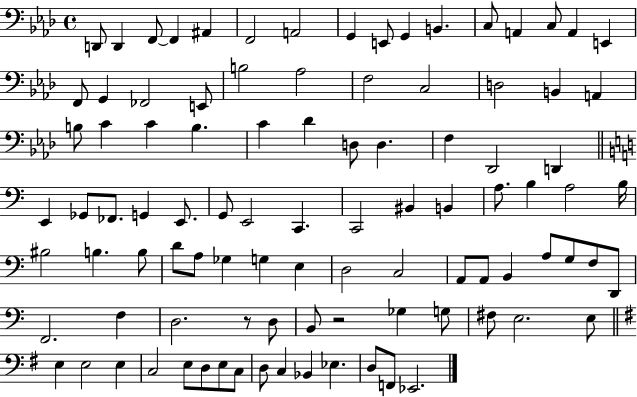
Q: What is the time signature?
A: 4/4